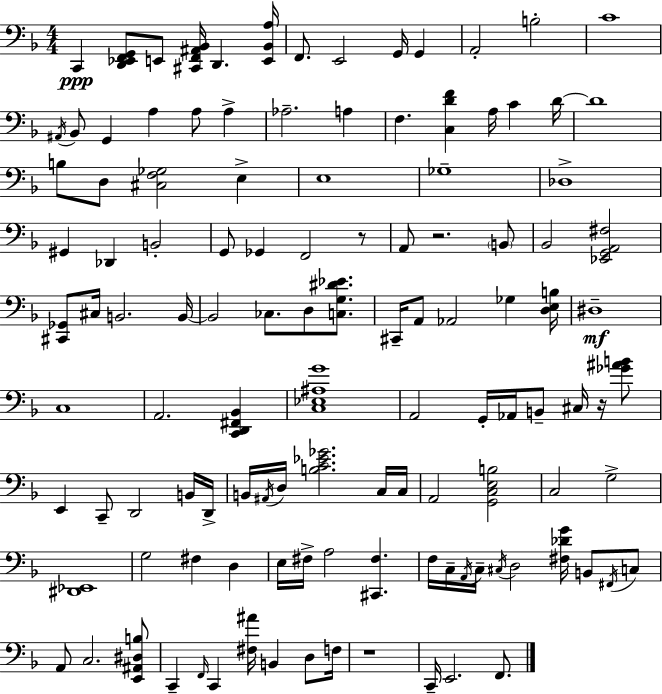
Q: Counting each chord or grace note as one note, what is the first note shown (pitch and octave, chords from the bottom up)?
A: C2